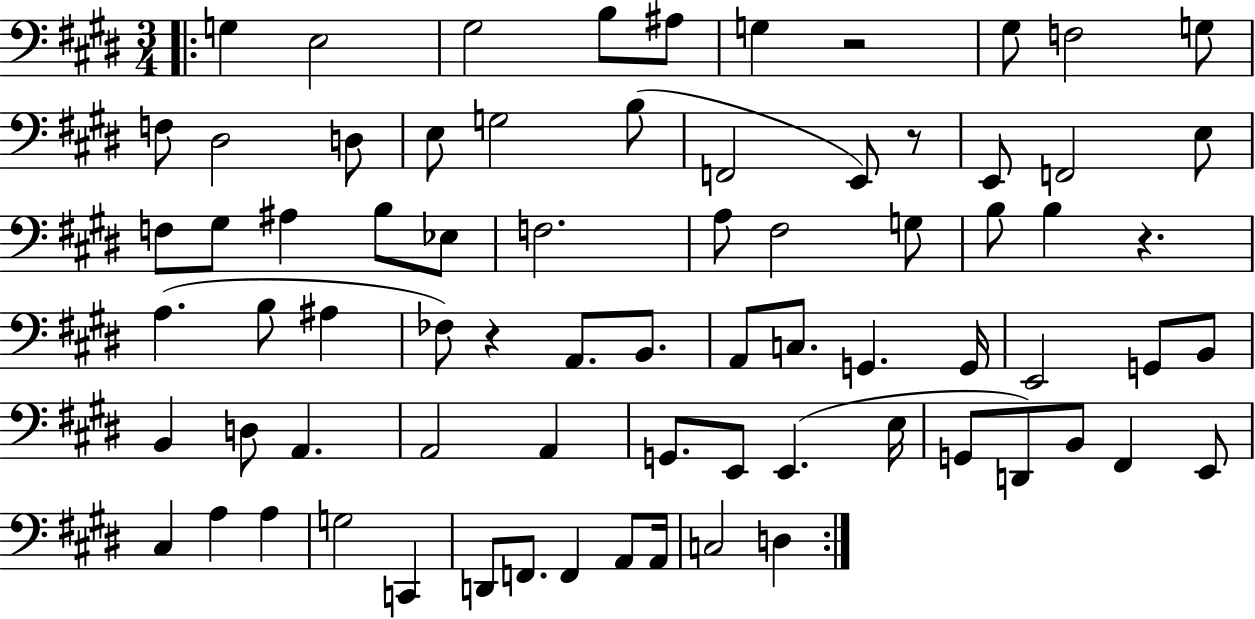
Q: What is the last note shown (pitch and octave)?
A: D3